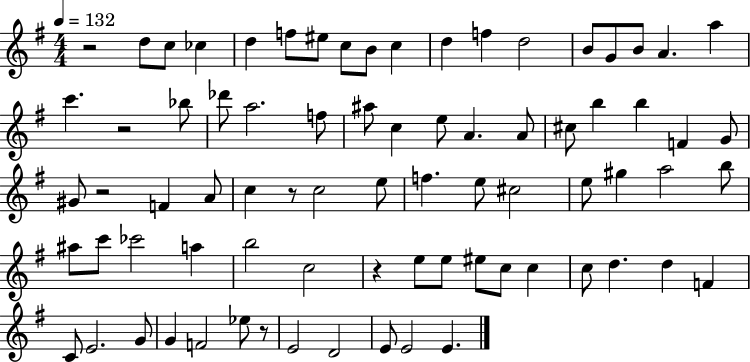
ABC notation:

X:1
T:
M:4/4
L:1/8
Q:1/4=132
K:G
z4 d c _c2 | d2 =f ^e c B c2 | d2 =f2 d4 | B G B A3 a2 |
c'3 z4 _b | _d' a6 =f | ^a c2 e =A3 =A | ^c b2 b2 =F2 G |
^G z4 =F2 A | c2 z c4 e | =f3 e ^c4 | e ^g2 a4 b |
^a c' _c'4 =a2 | b4 c4 | z2 e e ^e c c2 | c d3 d2 =F2 |
C E6 G | G2 =F4 _e z | E4 D4 | E E4 E3 |]